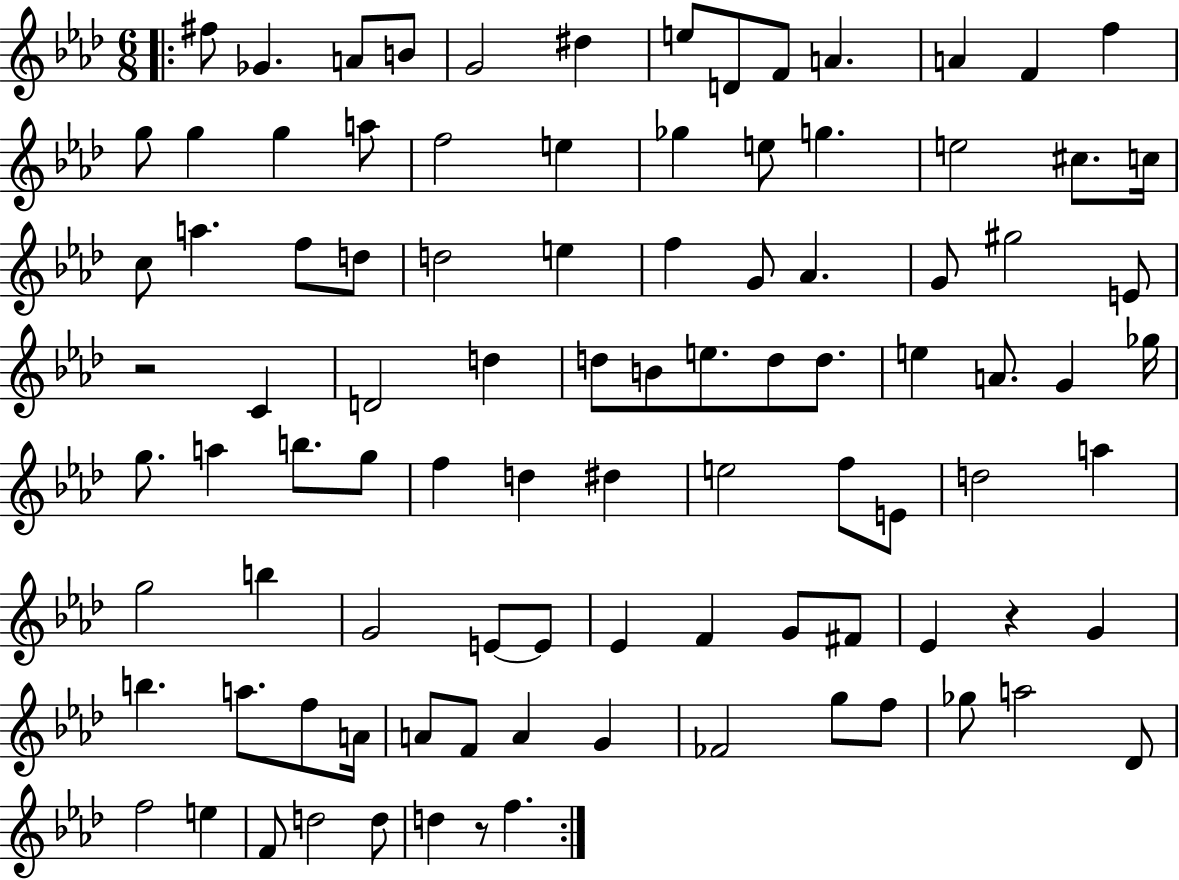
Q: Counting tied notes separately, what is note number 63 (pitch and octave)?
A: B5